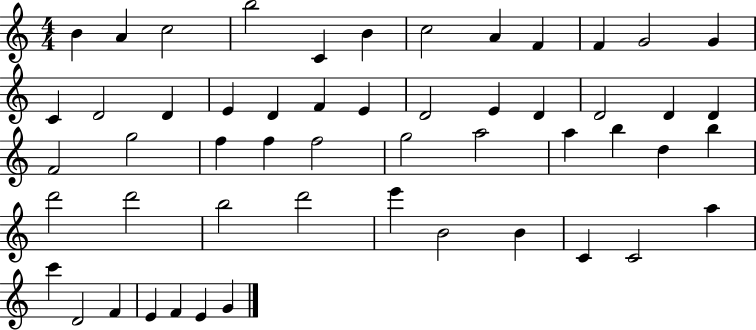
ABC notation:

X:1
T:
M:4/4
L:1/8
K:C
B2 A2 c4 | b4 C2 B2 | c4 A2 F2 | F2 G4 G2 |
C2 D4 D2 | E2 D2 F2 E2 | D4 E2 D2 | D4 D2 D2 |
F4 g4 | f2 f2 f4 | g4 a4 | a2 b2 d2 b2 |
d'4 d'4 | b4 d'4 | e'2 B4 B2 | C2 C4 a2 |
c'2 D4 F2 | E2 F2 E2 G2 |]